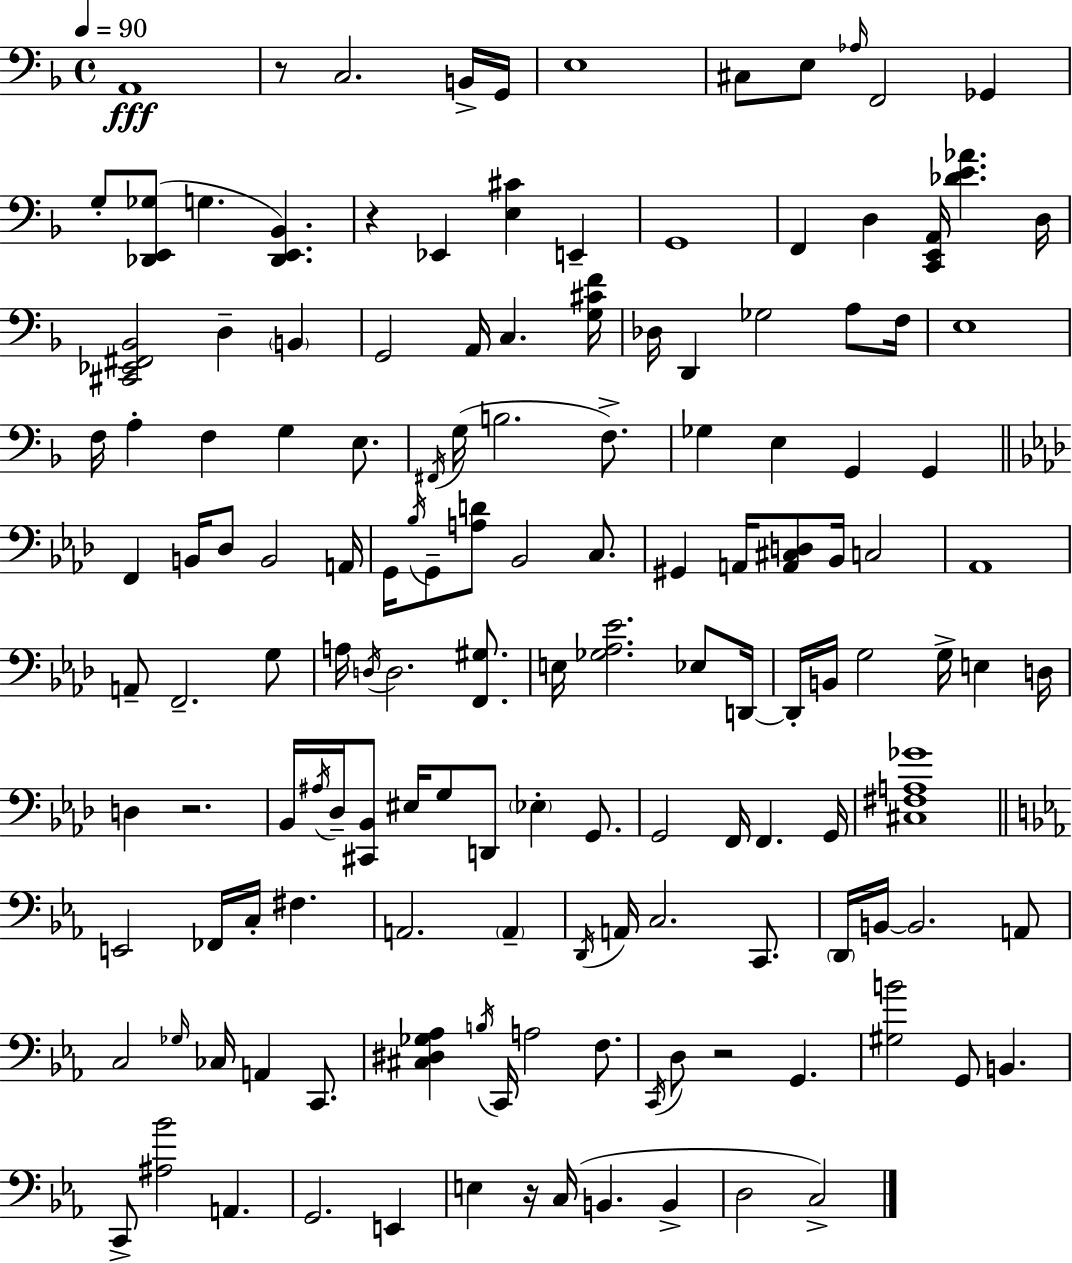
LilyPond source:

{
  \clef bass
  \time 4/4
  \defaultTimeSignature
  \key f \major
  \tempo 4 = 90
  a,1\fff | r8 c2. b,16-> g,16 | e1 | cis8 e8 \grace { aes16 } f,2 ges,4 | \break g8-. <des, e, ges>8( g4. <des, e, bes,>4.) | r4 ees,4 <e cis'>4 e,4-- | g,1 | f,4 d4 <c, e, a,>16 <des' e' aes'>4. d16 | \break <cis, ees, fis, bes,>2 d4-- \parenthesize b,4 | g,2 a,16 c4. <g cis' f'>16 | des16 d,4 ges2 a8 f16 | e1 | \break f16 a4-. f4 g4 e8. | \acciaccatura { fis,16 } g16( b2. f8.->) | ges4 e4 g,4 g,4 | \bar "||" \break \key f \minor f,4 b,16 des8 b,2 a,16 | g,16 \acciaccatura { bes16 } g,8-- <a d'>8 bes,2 c8. | gis,4 a,16 <a, cis d>8 bes,16 c2 | aes,1 | \break a,8-- f,2.-- g8 | a16 \acciaccatura { d16 } d2. <f, gis>8. | e16 <ges aes ees'>2. ees8 d,16~ | d,16-. b,16 g2 g16-> e4 d16 | \break d4 r2. | bes,16 \acciaccatura { ais16 } des16-- <cis, bes,>8 eis16 g8 d,8 \parenthesize ees4-. g,8. | g,2 f,16 f,4. g,16 | <cis fis a ges'>1 | \break \bar "||" \break \key ees \major e,2 fes,16 c16-. fis4. | a,2. \parenthesize a,4-- | \acciaccatura { d,16 } a,16 c2. c,8. | \parenthesize d,16 b,16~ b,2. a,8 | \break c2 \grace { ges16 } ces16 a,4 c,8. | <cis dis ges aes>4 \acciaccatura { b16 } c,16 a2 f8. | \acciaccatura { c,16 } d8 r2 g,4. | <gis b'>2 g,8 b,4. | \break c,8-> <ais bes'>2 a,4. | g,2. e,4 | e4 r16 c16( b,4. b,4-> | d2 c2->) | \break \bar "|."
}